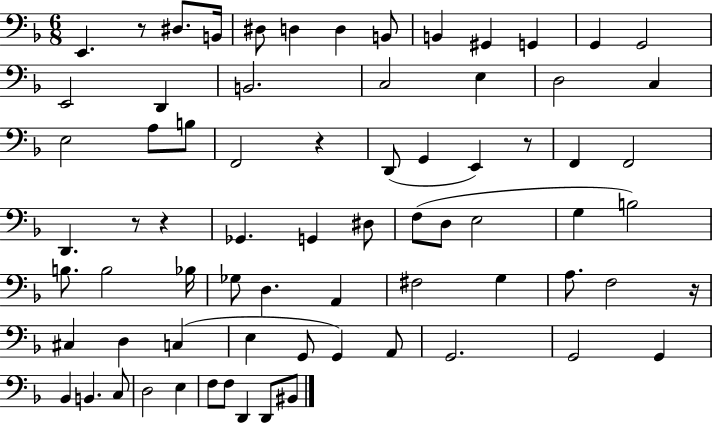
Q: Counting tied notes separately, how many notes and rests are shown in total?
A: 73